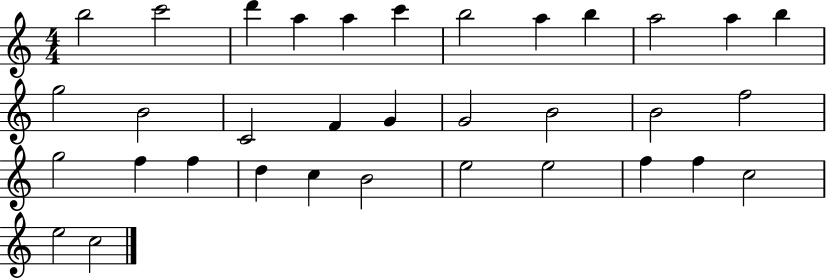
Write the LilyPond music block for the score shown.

{
  \clef treble
  \numericTimeSignature
  \time 4/4
  \key c \major
  b''2 c'''2 | d'''4 a''4 a''4 c'''4 | b''2 a''4 b''4 | a''2 a''4 b''4 | \break g''2 b'2 | c'2 f'4 g'4 | g'2 b'2 | b'2 f''2 | \break g''2 f''4 f''4 | d''4 c''4 b'2 | e''2 e''2 | f''4 f''4 c''2 | \break e''2 c''2 | \bar "|."
}